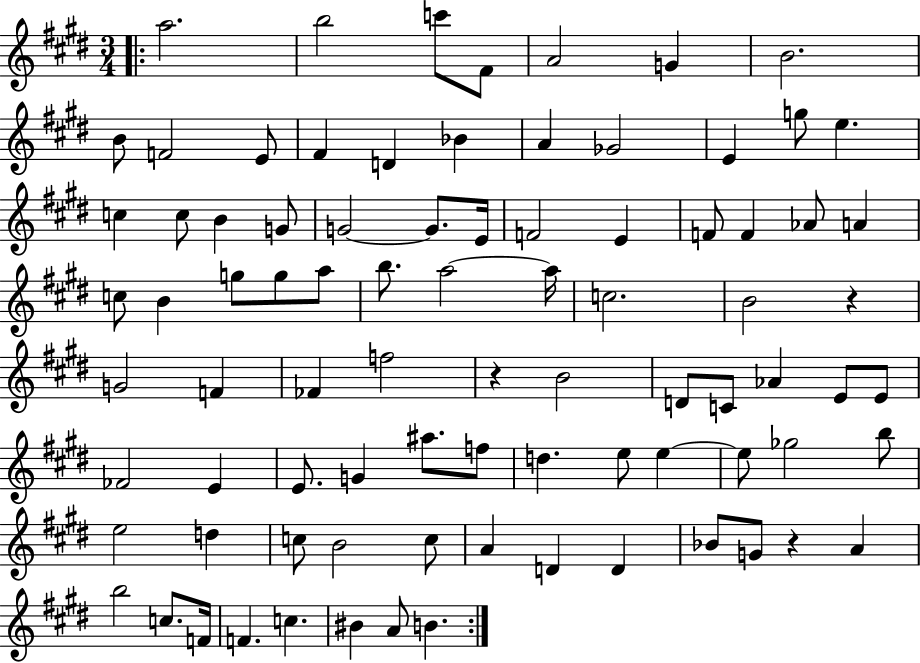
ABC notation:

X:1
T:
M:3/4
L:1/8
K:E
|: a6 | b4 =c' F | A4 =G2 | B6 |
B =F4 E | F2 =D2 _B2 | A2 _G4 | E2 =g e3 |
=c2 =c B2 =G | =G4- =G3/2 E/2 | =F4 E2 | =F =F2 _A =A2 |
=c B2 =g =g a | b3/2 a4- a/2 | =c6 | B4 z2 |
=G4 =F2 | _F2 =f4 | z2 B4 | =D =C _A2 E E |
_F4 E2 | E3/2 =G2 ^a3/2 =f | =d3 e e2- | e _g4 b |
e4 =d2 | =c B4 =c | A2 =D2 =D2 | _B =G z2 A2 |
b4 =c3/2 =F/2 | =F3 =c3 | ^B2 A =B3 :|